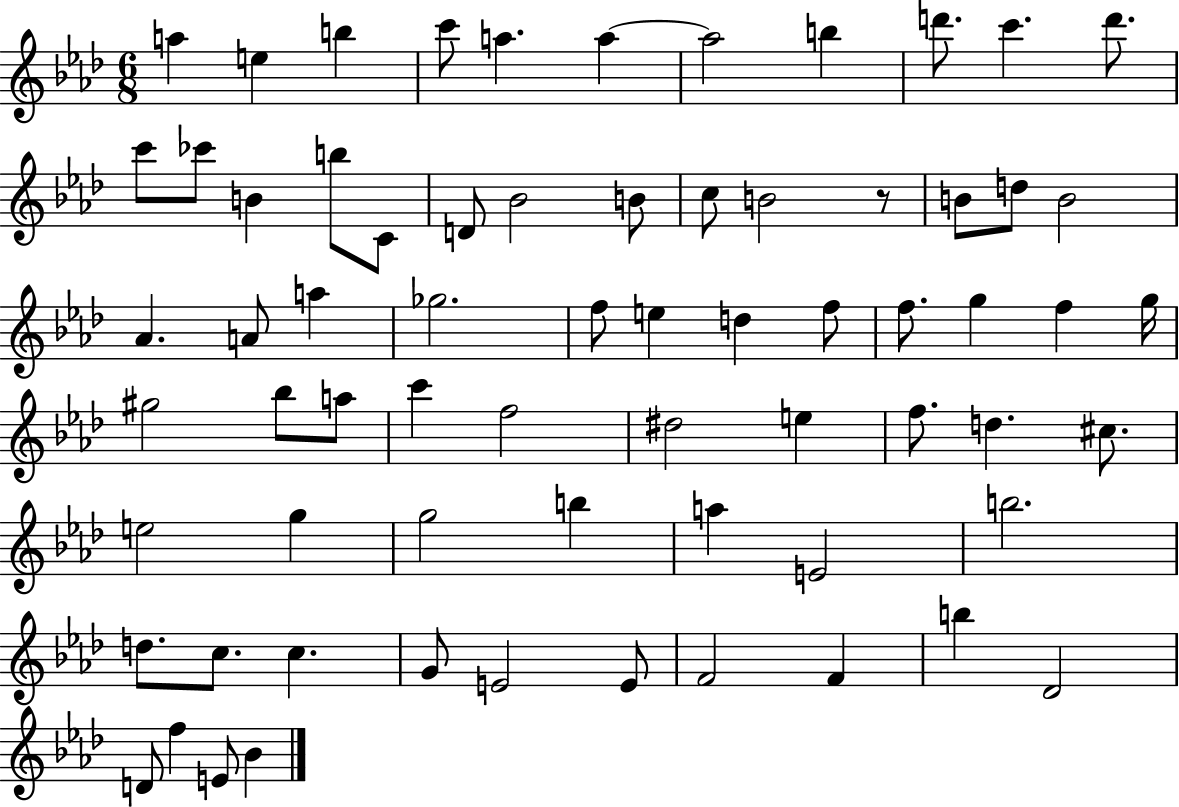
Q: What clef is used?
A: treble